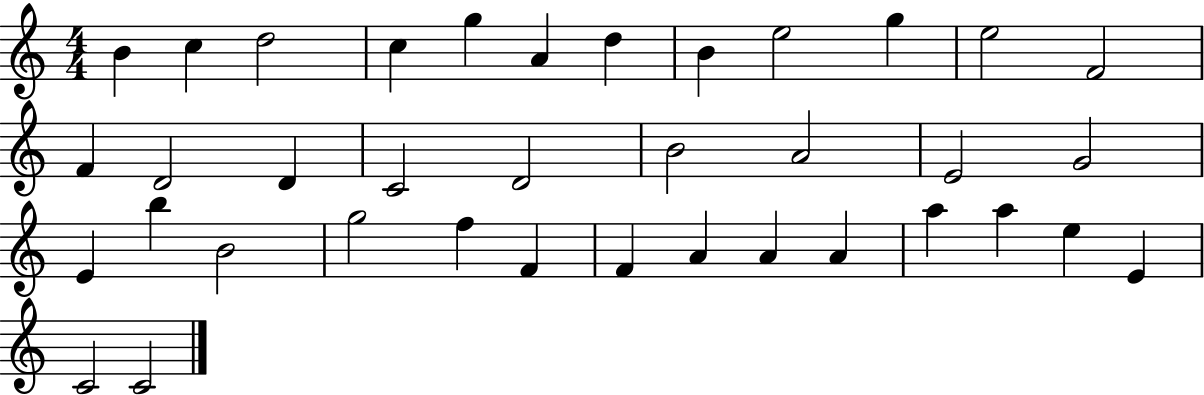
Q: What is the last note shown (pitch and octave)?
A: C4